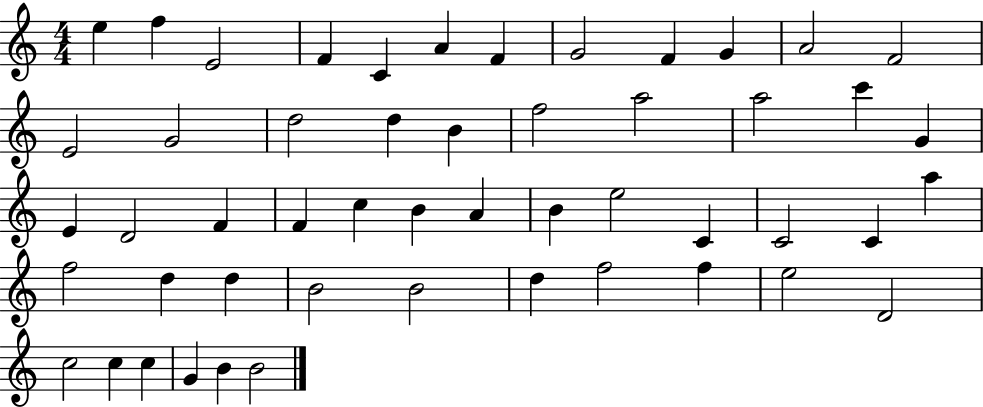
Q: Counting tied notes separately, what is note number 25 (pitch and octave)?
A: F4